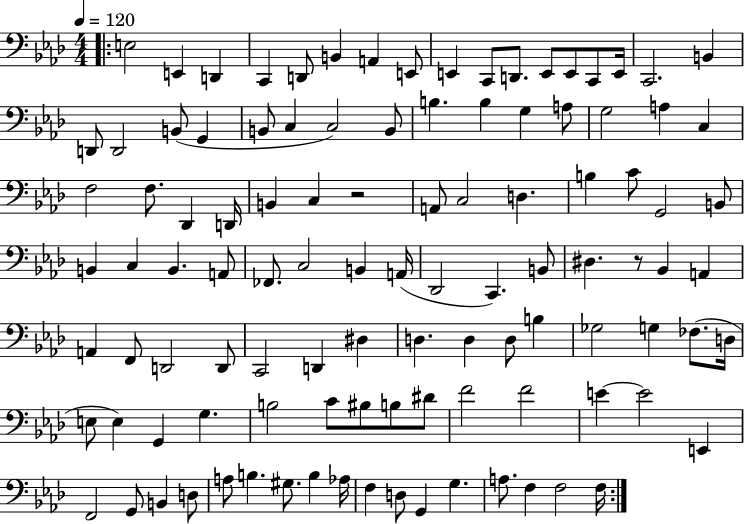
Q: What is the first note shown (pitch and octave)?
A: E3